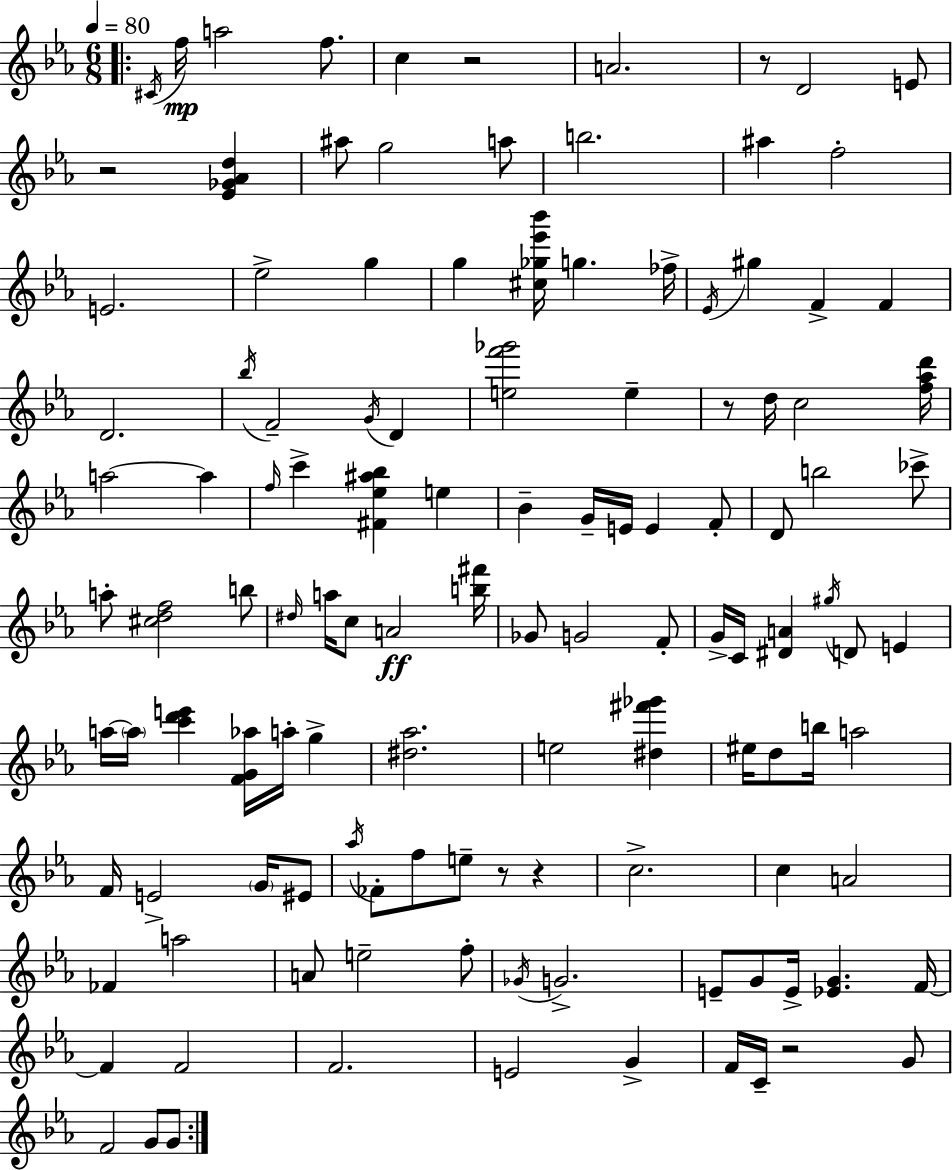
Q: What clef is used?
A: treble